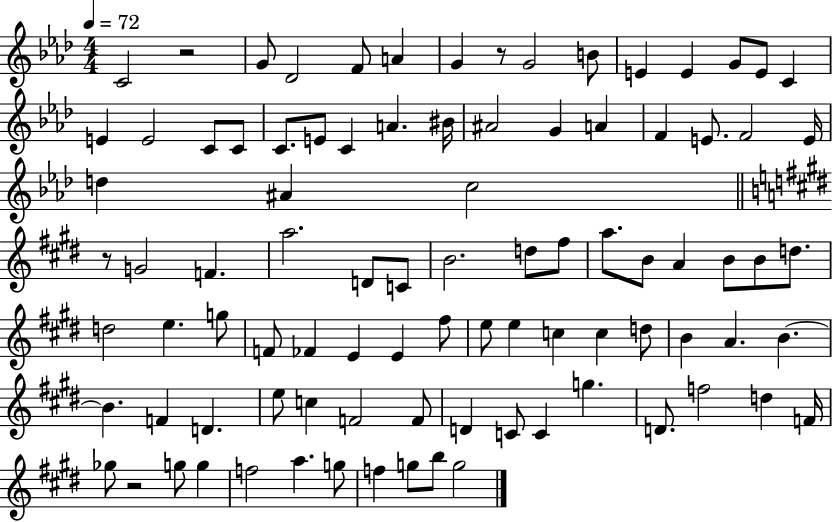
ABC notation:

X:1
T:
M:4/4
L:1/8
Q:1/4=72
K:Ab
C4 z4 | G D4 F =A2 | G2 z G4 =B | =E2 =E2 G =E C2 |
=E2 =E4 C C | C3/2 =E C2 =A3 ^B/2 | ^A4 G2 =A2 | F2 =E3/2 F4 =E/2 |
=d2 ^A2 c4 ||
K:E
z =G4 =F3 | a6 =D =C | B6 =d f | a3/2 B A2 B B =d3/2 |
=d4 e3 =g | =F _F2 E2 E2 ^f | e e2 =c2 =c2 =d | B2 A3 B3- |
B3 =F2 =D3 | e =c2 =F4 =F | =D2 =C =C2 =g3 | =D3/2 =f4 =d2 =F/2 |
_g z4 =g =g2 | =f4 a3 =g | =f2 =g b =g4 |]